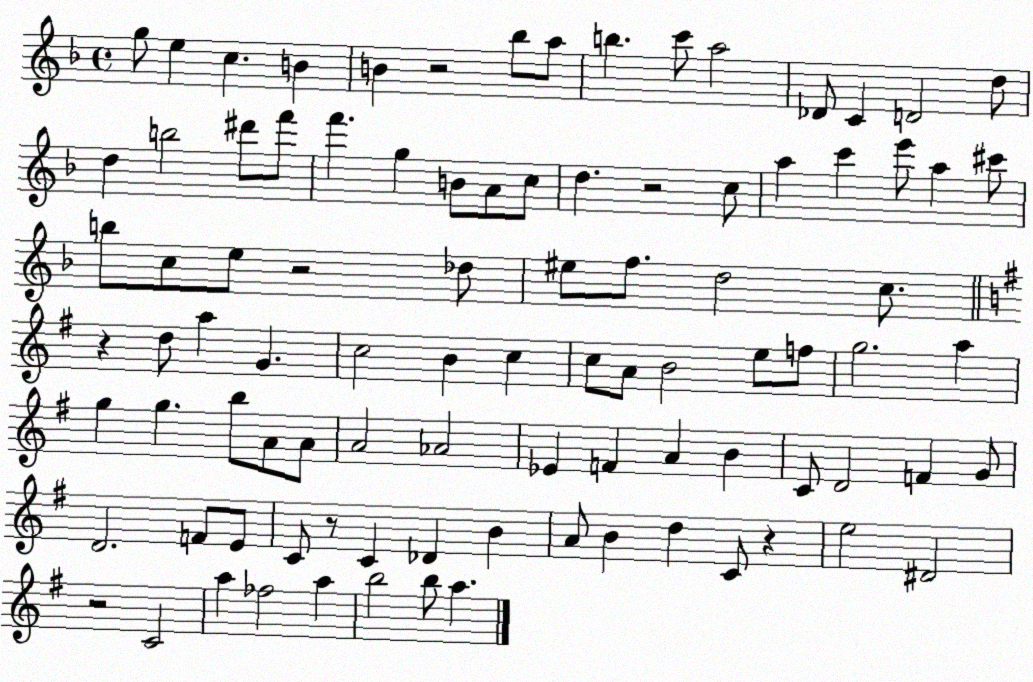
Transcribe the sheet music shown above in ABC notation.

X:1
T:
M:C
L:1/8
K:F
g e2 c3 =B2 | =B2 z4 _b a | =b3 c' a4 | _D C2 =D4 =d |
d2 =b4 ^d' f' | f'3 g2 =B A c | d3 z4 c | a2 c'2 e' a2 ^c' |
=b c e z4 _d | ^e f3/2 d4 c3/2 ||
K:G
z2 d a2 G3 | c4 B2 c2 | c A B4 e =f | g6 a2 |
g2 g3 b A A | A4 _A4 | _E2 =F2 A2 B2 | C D4 =F2 G |
D6 =F E | C z C2 _D2 B2 | A B2 d2 C z2 | e4 ^D4 |
z4 C4 | a2 _f4 a2 | b4 b a3 |]